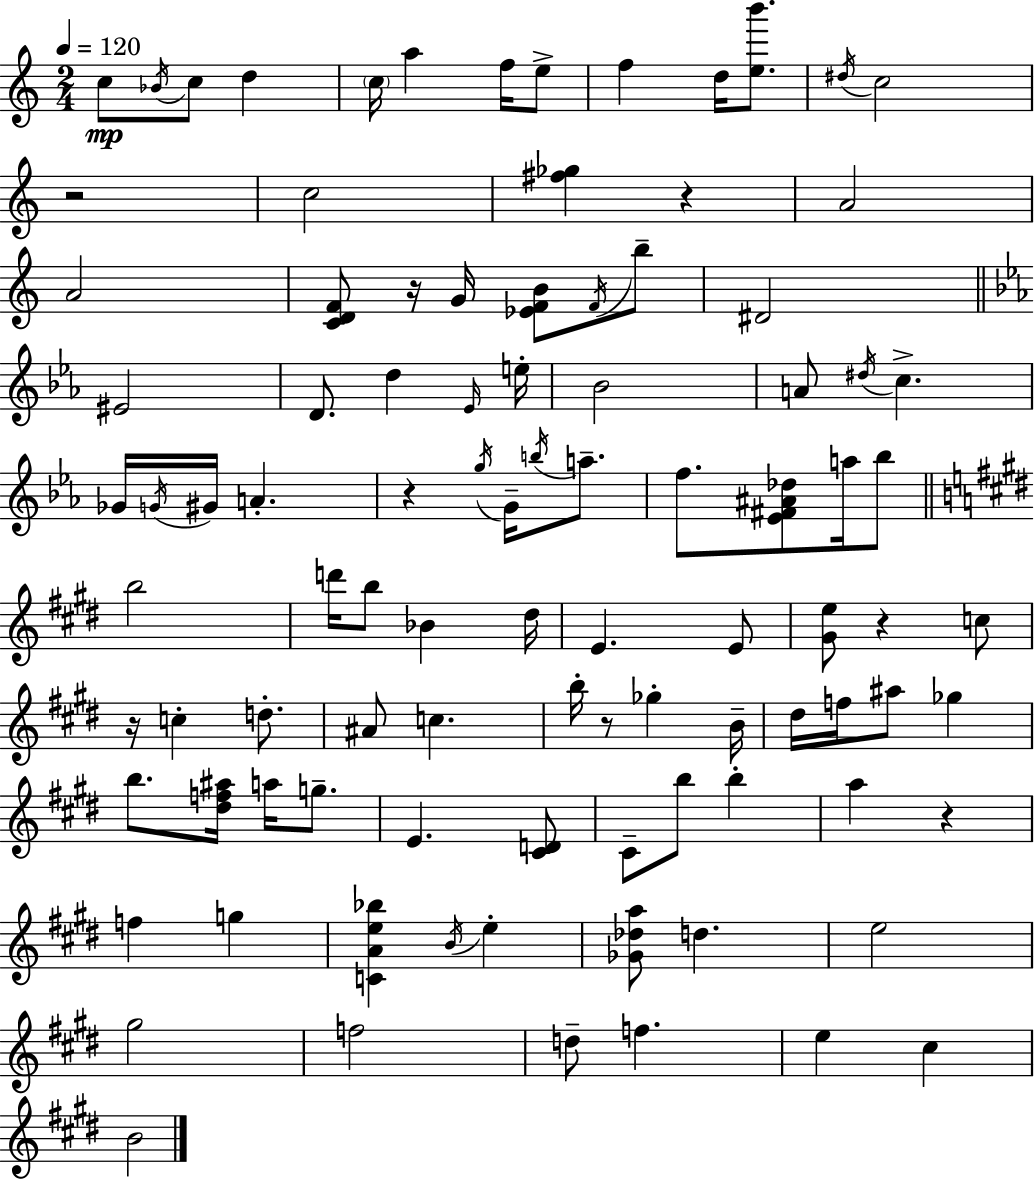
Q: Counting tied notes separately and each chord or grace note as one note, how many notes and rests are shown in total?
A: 97